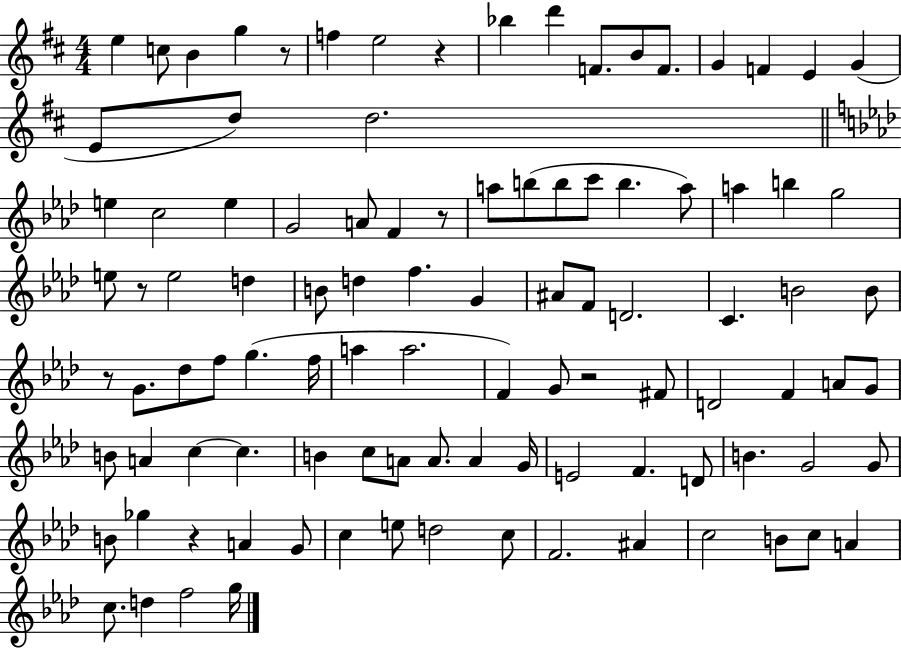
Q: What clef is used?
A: treble